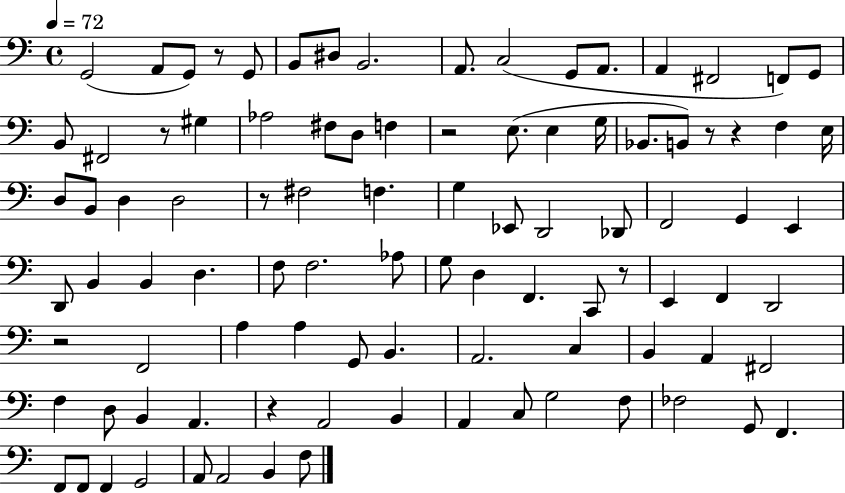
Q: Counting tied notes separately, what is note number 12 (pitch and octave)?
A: A2